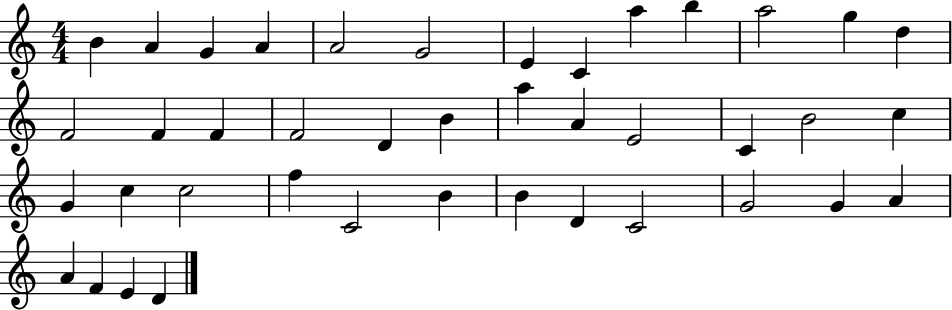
B4/q A4/q G4/q A4/q A4/h G4/h E4/q C4/q A5/q B5/q A5/h G5/q D5/q F4/h F4/q F4/q F4/h D4/q B4/q A5/q A4/q E4/h C4/q B4/h C5/q G4/q C5/q C5/h F5/q C4/h B4/q B4/q D4/q C4/h G4/h G4/q A4/q A4/q F4/q E4/q D4/q